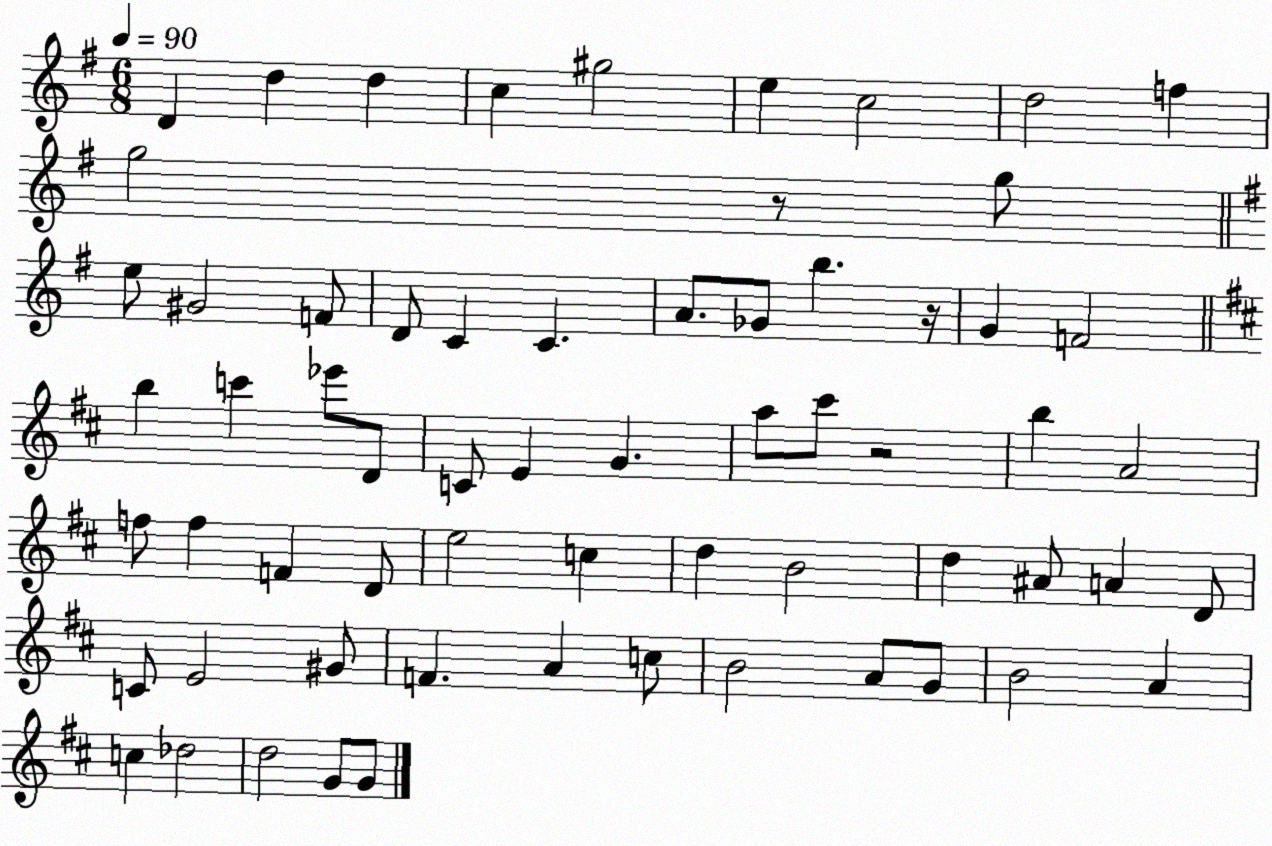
X:1
T:
M:6/8
L:1/8
Q:1/4=90
K:G
D2 d2 d2 | c2 ^g4 | e2 c4 | d4 =f2 |
g4 z g ||
K:G
e ^G4 =F | D C2 C3 | A3/2 _G b3 z/2 | G2 =F4 ||
K:Bm
b2 =c'2 _e' D | =C E2 G3 | a c' z4 | b2 A4 |
=f =f2 =F2 D | e4 =c2 | d2 B4 | d2 ^A =A2 D |
=C E4 ^G | =F3 A2 =c | B4 A G | B4 A2 |
=c2 _d4 | d4 G G |]